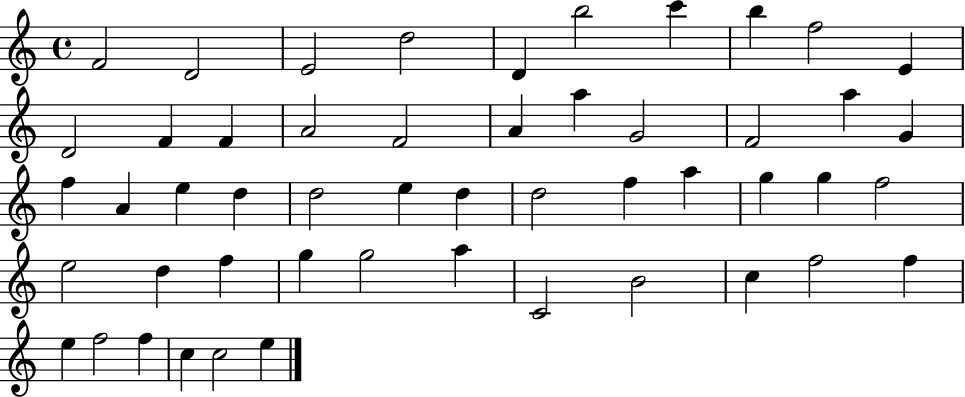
{
  \clef treble
  \time 4/4
  \defaultTimeSignature
  \key c \major
  f'2 d'2 | e'2 d''2 | d'4 b''2 c'''4 | b''4 f''2 e'4 | \break d'2 f'4 f'4 | a'2 f'2 | a'4 a''4 g'2 | f'2 a''4 g'4 | \break f''4 a'4 e''4 d''4 | d''2 e''4 d''4 | d''2 f''4 a''4 | g''4 g''4 f''2 | \break e''2 d''4 f''4 | g''4 g''2 a''4 | c'2 b'2 | c''4 f''2 f''4 | \break e''4 f''2 f''4 | c''4 c''2 e''4 | \bar "|."
}